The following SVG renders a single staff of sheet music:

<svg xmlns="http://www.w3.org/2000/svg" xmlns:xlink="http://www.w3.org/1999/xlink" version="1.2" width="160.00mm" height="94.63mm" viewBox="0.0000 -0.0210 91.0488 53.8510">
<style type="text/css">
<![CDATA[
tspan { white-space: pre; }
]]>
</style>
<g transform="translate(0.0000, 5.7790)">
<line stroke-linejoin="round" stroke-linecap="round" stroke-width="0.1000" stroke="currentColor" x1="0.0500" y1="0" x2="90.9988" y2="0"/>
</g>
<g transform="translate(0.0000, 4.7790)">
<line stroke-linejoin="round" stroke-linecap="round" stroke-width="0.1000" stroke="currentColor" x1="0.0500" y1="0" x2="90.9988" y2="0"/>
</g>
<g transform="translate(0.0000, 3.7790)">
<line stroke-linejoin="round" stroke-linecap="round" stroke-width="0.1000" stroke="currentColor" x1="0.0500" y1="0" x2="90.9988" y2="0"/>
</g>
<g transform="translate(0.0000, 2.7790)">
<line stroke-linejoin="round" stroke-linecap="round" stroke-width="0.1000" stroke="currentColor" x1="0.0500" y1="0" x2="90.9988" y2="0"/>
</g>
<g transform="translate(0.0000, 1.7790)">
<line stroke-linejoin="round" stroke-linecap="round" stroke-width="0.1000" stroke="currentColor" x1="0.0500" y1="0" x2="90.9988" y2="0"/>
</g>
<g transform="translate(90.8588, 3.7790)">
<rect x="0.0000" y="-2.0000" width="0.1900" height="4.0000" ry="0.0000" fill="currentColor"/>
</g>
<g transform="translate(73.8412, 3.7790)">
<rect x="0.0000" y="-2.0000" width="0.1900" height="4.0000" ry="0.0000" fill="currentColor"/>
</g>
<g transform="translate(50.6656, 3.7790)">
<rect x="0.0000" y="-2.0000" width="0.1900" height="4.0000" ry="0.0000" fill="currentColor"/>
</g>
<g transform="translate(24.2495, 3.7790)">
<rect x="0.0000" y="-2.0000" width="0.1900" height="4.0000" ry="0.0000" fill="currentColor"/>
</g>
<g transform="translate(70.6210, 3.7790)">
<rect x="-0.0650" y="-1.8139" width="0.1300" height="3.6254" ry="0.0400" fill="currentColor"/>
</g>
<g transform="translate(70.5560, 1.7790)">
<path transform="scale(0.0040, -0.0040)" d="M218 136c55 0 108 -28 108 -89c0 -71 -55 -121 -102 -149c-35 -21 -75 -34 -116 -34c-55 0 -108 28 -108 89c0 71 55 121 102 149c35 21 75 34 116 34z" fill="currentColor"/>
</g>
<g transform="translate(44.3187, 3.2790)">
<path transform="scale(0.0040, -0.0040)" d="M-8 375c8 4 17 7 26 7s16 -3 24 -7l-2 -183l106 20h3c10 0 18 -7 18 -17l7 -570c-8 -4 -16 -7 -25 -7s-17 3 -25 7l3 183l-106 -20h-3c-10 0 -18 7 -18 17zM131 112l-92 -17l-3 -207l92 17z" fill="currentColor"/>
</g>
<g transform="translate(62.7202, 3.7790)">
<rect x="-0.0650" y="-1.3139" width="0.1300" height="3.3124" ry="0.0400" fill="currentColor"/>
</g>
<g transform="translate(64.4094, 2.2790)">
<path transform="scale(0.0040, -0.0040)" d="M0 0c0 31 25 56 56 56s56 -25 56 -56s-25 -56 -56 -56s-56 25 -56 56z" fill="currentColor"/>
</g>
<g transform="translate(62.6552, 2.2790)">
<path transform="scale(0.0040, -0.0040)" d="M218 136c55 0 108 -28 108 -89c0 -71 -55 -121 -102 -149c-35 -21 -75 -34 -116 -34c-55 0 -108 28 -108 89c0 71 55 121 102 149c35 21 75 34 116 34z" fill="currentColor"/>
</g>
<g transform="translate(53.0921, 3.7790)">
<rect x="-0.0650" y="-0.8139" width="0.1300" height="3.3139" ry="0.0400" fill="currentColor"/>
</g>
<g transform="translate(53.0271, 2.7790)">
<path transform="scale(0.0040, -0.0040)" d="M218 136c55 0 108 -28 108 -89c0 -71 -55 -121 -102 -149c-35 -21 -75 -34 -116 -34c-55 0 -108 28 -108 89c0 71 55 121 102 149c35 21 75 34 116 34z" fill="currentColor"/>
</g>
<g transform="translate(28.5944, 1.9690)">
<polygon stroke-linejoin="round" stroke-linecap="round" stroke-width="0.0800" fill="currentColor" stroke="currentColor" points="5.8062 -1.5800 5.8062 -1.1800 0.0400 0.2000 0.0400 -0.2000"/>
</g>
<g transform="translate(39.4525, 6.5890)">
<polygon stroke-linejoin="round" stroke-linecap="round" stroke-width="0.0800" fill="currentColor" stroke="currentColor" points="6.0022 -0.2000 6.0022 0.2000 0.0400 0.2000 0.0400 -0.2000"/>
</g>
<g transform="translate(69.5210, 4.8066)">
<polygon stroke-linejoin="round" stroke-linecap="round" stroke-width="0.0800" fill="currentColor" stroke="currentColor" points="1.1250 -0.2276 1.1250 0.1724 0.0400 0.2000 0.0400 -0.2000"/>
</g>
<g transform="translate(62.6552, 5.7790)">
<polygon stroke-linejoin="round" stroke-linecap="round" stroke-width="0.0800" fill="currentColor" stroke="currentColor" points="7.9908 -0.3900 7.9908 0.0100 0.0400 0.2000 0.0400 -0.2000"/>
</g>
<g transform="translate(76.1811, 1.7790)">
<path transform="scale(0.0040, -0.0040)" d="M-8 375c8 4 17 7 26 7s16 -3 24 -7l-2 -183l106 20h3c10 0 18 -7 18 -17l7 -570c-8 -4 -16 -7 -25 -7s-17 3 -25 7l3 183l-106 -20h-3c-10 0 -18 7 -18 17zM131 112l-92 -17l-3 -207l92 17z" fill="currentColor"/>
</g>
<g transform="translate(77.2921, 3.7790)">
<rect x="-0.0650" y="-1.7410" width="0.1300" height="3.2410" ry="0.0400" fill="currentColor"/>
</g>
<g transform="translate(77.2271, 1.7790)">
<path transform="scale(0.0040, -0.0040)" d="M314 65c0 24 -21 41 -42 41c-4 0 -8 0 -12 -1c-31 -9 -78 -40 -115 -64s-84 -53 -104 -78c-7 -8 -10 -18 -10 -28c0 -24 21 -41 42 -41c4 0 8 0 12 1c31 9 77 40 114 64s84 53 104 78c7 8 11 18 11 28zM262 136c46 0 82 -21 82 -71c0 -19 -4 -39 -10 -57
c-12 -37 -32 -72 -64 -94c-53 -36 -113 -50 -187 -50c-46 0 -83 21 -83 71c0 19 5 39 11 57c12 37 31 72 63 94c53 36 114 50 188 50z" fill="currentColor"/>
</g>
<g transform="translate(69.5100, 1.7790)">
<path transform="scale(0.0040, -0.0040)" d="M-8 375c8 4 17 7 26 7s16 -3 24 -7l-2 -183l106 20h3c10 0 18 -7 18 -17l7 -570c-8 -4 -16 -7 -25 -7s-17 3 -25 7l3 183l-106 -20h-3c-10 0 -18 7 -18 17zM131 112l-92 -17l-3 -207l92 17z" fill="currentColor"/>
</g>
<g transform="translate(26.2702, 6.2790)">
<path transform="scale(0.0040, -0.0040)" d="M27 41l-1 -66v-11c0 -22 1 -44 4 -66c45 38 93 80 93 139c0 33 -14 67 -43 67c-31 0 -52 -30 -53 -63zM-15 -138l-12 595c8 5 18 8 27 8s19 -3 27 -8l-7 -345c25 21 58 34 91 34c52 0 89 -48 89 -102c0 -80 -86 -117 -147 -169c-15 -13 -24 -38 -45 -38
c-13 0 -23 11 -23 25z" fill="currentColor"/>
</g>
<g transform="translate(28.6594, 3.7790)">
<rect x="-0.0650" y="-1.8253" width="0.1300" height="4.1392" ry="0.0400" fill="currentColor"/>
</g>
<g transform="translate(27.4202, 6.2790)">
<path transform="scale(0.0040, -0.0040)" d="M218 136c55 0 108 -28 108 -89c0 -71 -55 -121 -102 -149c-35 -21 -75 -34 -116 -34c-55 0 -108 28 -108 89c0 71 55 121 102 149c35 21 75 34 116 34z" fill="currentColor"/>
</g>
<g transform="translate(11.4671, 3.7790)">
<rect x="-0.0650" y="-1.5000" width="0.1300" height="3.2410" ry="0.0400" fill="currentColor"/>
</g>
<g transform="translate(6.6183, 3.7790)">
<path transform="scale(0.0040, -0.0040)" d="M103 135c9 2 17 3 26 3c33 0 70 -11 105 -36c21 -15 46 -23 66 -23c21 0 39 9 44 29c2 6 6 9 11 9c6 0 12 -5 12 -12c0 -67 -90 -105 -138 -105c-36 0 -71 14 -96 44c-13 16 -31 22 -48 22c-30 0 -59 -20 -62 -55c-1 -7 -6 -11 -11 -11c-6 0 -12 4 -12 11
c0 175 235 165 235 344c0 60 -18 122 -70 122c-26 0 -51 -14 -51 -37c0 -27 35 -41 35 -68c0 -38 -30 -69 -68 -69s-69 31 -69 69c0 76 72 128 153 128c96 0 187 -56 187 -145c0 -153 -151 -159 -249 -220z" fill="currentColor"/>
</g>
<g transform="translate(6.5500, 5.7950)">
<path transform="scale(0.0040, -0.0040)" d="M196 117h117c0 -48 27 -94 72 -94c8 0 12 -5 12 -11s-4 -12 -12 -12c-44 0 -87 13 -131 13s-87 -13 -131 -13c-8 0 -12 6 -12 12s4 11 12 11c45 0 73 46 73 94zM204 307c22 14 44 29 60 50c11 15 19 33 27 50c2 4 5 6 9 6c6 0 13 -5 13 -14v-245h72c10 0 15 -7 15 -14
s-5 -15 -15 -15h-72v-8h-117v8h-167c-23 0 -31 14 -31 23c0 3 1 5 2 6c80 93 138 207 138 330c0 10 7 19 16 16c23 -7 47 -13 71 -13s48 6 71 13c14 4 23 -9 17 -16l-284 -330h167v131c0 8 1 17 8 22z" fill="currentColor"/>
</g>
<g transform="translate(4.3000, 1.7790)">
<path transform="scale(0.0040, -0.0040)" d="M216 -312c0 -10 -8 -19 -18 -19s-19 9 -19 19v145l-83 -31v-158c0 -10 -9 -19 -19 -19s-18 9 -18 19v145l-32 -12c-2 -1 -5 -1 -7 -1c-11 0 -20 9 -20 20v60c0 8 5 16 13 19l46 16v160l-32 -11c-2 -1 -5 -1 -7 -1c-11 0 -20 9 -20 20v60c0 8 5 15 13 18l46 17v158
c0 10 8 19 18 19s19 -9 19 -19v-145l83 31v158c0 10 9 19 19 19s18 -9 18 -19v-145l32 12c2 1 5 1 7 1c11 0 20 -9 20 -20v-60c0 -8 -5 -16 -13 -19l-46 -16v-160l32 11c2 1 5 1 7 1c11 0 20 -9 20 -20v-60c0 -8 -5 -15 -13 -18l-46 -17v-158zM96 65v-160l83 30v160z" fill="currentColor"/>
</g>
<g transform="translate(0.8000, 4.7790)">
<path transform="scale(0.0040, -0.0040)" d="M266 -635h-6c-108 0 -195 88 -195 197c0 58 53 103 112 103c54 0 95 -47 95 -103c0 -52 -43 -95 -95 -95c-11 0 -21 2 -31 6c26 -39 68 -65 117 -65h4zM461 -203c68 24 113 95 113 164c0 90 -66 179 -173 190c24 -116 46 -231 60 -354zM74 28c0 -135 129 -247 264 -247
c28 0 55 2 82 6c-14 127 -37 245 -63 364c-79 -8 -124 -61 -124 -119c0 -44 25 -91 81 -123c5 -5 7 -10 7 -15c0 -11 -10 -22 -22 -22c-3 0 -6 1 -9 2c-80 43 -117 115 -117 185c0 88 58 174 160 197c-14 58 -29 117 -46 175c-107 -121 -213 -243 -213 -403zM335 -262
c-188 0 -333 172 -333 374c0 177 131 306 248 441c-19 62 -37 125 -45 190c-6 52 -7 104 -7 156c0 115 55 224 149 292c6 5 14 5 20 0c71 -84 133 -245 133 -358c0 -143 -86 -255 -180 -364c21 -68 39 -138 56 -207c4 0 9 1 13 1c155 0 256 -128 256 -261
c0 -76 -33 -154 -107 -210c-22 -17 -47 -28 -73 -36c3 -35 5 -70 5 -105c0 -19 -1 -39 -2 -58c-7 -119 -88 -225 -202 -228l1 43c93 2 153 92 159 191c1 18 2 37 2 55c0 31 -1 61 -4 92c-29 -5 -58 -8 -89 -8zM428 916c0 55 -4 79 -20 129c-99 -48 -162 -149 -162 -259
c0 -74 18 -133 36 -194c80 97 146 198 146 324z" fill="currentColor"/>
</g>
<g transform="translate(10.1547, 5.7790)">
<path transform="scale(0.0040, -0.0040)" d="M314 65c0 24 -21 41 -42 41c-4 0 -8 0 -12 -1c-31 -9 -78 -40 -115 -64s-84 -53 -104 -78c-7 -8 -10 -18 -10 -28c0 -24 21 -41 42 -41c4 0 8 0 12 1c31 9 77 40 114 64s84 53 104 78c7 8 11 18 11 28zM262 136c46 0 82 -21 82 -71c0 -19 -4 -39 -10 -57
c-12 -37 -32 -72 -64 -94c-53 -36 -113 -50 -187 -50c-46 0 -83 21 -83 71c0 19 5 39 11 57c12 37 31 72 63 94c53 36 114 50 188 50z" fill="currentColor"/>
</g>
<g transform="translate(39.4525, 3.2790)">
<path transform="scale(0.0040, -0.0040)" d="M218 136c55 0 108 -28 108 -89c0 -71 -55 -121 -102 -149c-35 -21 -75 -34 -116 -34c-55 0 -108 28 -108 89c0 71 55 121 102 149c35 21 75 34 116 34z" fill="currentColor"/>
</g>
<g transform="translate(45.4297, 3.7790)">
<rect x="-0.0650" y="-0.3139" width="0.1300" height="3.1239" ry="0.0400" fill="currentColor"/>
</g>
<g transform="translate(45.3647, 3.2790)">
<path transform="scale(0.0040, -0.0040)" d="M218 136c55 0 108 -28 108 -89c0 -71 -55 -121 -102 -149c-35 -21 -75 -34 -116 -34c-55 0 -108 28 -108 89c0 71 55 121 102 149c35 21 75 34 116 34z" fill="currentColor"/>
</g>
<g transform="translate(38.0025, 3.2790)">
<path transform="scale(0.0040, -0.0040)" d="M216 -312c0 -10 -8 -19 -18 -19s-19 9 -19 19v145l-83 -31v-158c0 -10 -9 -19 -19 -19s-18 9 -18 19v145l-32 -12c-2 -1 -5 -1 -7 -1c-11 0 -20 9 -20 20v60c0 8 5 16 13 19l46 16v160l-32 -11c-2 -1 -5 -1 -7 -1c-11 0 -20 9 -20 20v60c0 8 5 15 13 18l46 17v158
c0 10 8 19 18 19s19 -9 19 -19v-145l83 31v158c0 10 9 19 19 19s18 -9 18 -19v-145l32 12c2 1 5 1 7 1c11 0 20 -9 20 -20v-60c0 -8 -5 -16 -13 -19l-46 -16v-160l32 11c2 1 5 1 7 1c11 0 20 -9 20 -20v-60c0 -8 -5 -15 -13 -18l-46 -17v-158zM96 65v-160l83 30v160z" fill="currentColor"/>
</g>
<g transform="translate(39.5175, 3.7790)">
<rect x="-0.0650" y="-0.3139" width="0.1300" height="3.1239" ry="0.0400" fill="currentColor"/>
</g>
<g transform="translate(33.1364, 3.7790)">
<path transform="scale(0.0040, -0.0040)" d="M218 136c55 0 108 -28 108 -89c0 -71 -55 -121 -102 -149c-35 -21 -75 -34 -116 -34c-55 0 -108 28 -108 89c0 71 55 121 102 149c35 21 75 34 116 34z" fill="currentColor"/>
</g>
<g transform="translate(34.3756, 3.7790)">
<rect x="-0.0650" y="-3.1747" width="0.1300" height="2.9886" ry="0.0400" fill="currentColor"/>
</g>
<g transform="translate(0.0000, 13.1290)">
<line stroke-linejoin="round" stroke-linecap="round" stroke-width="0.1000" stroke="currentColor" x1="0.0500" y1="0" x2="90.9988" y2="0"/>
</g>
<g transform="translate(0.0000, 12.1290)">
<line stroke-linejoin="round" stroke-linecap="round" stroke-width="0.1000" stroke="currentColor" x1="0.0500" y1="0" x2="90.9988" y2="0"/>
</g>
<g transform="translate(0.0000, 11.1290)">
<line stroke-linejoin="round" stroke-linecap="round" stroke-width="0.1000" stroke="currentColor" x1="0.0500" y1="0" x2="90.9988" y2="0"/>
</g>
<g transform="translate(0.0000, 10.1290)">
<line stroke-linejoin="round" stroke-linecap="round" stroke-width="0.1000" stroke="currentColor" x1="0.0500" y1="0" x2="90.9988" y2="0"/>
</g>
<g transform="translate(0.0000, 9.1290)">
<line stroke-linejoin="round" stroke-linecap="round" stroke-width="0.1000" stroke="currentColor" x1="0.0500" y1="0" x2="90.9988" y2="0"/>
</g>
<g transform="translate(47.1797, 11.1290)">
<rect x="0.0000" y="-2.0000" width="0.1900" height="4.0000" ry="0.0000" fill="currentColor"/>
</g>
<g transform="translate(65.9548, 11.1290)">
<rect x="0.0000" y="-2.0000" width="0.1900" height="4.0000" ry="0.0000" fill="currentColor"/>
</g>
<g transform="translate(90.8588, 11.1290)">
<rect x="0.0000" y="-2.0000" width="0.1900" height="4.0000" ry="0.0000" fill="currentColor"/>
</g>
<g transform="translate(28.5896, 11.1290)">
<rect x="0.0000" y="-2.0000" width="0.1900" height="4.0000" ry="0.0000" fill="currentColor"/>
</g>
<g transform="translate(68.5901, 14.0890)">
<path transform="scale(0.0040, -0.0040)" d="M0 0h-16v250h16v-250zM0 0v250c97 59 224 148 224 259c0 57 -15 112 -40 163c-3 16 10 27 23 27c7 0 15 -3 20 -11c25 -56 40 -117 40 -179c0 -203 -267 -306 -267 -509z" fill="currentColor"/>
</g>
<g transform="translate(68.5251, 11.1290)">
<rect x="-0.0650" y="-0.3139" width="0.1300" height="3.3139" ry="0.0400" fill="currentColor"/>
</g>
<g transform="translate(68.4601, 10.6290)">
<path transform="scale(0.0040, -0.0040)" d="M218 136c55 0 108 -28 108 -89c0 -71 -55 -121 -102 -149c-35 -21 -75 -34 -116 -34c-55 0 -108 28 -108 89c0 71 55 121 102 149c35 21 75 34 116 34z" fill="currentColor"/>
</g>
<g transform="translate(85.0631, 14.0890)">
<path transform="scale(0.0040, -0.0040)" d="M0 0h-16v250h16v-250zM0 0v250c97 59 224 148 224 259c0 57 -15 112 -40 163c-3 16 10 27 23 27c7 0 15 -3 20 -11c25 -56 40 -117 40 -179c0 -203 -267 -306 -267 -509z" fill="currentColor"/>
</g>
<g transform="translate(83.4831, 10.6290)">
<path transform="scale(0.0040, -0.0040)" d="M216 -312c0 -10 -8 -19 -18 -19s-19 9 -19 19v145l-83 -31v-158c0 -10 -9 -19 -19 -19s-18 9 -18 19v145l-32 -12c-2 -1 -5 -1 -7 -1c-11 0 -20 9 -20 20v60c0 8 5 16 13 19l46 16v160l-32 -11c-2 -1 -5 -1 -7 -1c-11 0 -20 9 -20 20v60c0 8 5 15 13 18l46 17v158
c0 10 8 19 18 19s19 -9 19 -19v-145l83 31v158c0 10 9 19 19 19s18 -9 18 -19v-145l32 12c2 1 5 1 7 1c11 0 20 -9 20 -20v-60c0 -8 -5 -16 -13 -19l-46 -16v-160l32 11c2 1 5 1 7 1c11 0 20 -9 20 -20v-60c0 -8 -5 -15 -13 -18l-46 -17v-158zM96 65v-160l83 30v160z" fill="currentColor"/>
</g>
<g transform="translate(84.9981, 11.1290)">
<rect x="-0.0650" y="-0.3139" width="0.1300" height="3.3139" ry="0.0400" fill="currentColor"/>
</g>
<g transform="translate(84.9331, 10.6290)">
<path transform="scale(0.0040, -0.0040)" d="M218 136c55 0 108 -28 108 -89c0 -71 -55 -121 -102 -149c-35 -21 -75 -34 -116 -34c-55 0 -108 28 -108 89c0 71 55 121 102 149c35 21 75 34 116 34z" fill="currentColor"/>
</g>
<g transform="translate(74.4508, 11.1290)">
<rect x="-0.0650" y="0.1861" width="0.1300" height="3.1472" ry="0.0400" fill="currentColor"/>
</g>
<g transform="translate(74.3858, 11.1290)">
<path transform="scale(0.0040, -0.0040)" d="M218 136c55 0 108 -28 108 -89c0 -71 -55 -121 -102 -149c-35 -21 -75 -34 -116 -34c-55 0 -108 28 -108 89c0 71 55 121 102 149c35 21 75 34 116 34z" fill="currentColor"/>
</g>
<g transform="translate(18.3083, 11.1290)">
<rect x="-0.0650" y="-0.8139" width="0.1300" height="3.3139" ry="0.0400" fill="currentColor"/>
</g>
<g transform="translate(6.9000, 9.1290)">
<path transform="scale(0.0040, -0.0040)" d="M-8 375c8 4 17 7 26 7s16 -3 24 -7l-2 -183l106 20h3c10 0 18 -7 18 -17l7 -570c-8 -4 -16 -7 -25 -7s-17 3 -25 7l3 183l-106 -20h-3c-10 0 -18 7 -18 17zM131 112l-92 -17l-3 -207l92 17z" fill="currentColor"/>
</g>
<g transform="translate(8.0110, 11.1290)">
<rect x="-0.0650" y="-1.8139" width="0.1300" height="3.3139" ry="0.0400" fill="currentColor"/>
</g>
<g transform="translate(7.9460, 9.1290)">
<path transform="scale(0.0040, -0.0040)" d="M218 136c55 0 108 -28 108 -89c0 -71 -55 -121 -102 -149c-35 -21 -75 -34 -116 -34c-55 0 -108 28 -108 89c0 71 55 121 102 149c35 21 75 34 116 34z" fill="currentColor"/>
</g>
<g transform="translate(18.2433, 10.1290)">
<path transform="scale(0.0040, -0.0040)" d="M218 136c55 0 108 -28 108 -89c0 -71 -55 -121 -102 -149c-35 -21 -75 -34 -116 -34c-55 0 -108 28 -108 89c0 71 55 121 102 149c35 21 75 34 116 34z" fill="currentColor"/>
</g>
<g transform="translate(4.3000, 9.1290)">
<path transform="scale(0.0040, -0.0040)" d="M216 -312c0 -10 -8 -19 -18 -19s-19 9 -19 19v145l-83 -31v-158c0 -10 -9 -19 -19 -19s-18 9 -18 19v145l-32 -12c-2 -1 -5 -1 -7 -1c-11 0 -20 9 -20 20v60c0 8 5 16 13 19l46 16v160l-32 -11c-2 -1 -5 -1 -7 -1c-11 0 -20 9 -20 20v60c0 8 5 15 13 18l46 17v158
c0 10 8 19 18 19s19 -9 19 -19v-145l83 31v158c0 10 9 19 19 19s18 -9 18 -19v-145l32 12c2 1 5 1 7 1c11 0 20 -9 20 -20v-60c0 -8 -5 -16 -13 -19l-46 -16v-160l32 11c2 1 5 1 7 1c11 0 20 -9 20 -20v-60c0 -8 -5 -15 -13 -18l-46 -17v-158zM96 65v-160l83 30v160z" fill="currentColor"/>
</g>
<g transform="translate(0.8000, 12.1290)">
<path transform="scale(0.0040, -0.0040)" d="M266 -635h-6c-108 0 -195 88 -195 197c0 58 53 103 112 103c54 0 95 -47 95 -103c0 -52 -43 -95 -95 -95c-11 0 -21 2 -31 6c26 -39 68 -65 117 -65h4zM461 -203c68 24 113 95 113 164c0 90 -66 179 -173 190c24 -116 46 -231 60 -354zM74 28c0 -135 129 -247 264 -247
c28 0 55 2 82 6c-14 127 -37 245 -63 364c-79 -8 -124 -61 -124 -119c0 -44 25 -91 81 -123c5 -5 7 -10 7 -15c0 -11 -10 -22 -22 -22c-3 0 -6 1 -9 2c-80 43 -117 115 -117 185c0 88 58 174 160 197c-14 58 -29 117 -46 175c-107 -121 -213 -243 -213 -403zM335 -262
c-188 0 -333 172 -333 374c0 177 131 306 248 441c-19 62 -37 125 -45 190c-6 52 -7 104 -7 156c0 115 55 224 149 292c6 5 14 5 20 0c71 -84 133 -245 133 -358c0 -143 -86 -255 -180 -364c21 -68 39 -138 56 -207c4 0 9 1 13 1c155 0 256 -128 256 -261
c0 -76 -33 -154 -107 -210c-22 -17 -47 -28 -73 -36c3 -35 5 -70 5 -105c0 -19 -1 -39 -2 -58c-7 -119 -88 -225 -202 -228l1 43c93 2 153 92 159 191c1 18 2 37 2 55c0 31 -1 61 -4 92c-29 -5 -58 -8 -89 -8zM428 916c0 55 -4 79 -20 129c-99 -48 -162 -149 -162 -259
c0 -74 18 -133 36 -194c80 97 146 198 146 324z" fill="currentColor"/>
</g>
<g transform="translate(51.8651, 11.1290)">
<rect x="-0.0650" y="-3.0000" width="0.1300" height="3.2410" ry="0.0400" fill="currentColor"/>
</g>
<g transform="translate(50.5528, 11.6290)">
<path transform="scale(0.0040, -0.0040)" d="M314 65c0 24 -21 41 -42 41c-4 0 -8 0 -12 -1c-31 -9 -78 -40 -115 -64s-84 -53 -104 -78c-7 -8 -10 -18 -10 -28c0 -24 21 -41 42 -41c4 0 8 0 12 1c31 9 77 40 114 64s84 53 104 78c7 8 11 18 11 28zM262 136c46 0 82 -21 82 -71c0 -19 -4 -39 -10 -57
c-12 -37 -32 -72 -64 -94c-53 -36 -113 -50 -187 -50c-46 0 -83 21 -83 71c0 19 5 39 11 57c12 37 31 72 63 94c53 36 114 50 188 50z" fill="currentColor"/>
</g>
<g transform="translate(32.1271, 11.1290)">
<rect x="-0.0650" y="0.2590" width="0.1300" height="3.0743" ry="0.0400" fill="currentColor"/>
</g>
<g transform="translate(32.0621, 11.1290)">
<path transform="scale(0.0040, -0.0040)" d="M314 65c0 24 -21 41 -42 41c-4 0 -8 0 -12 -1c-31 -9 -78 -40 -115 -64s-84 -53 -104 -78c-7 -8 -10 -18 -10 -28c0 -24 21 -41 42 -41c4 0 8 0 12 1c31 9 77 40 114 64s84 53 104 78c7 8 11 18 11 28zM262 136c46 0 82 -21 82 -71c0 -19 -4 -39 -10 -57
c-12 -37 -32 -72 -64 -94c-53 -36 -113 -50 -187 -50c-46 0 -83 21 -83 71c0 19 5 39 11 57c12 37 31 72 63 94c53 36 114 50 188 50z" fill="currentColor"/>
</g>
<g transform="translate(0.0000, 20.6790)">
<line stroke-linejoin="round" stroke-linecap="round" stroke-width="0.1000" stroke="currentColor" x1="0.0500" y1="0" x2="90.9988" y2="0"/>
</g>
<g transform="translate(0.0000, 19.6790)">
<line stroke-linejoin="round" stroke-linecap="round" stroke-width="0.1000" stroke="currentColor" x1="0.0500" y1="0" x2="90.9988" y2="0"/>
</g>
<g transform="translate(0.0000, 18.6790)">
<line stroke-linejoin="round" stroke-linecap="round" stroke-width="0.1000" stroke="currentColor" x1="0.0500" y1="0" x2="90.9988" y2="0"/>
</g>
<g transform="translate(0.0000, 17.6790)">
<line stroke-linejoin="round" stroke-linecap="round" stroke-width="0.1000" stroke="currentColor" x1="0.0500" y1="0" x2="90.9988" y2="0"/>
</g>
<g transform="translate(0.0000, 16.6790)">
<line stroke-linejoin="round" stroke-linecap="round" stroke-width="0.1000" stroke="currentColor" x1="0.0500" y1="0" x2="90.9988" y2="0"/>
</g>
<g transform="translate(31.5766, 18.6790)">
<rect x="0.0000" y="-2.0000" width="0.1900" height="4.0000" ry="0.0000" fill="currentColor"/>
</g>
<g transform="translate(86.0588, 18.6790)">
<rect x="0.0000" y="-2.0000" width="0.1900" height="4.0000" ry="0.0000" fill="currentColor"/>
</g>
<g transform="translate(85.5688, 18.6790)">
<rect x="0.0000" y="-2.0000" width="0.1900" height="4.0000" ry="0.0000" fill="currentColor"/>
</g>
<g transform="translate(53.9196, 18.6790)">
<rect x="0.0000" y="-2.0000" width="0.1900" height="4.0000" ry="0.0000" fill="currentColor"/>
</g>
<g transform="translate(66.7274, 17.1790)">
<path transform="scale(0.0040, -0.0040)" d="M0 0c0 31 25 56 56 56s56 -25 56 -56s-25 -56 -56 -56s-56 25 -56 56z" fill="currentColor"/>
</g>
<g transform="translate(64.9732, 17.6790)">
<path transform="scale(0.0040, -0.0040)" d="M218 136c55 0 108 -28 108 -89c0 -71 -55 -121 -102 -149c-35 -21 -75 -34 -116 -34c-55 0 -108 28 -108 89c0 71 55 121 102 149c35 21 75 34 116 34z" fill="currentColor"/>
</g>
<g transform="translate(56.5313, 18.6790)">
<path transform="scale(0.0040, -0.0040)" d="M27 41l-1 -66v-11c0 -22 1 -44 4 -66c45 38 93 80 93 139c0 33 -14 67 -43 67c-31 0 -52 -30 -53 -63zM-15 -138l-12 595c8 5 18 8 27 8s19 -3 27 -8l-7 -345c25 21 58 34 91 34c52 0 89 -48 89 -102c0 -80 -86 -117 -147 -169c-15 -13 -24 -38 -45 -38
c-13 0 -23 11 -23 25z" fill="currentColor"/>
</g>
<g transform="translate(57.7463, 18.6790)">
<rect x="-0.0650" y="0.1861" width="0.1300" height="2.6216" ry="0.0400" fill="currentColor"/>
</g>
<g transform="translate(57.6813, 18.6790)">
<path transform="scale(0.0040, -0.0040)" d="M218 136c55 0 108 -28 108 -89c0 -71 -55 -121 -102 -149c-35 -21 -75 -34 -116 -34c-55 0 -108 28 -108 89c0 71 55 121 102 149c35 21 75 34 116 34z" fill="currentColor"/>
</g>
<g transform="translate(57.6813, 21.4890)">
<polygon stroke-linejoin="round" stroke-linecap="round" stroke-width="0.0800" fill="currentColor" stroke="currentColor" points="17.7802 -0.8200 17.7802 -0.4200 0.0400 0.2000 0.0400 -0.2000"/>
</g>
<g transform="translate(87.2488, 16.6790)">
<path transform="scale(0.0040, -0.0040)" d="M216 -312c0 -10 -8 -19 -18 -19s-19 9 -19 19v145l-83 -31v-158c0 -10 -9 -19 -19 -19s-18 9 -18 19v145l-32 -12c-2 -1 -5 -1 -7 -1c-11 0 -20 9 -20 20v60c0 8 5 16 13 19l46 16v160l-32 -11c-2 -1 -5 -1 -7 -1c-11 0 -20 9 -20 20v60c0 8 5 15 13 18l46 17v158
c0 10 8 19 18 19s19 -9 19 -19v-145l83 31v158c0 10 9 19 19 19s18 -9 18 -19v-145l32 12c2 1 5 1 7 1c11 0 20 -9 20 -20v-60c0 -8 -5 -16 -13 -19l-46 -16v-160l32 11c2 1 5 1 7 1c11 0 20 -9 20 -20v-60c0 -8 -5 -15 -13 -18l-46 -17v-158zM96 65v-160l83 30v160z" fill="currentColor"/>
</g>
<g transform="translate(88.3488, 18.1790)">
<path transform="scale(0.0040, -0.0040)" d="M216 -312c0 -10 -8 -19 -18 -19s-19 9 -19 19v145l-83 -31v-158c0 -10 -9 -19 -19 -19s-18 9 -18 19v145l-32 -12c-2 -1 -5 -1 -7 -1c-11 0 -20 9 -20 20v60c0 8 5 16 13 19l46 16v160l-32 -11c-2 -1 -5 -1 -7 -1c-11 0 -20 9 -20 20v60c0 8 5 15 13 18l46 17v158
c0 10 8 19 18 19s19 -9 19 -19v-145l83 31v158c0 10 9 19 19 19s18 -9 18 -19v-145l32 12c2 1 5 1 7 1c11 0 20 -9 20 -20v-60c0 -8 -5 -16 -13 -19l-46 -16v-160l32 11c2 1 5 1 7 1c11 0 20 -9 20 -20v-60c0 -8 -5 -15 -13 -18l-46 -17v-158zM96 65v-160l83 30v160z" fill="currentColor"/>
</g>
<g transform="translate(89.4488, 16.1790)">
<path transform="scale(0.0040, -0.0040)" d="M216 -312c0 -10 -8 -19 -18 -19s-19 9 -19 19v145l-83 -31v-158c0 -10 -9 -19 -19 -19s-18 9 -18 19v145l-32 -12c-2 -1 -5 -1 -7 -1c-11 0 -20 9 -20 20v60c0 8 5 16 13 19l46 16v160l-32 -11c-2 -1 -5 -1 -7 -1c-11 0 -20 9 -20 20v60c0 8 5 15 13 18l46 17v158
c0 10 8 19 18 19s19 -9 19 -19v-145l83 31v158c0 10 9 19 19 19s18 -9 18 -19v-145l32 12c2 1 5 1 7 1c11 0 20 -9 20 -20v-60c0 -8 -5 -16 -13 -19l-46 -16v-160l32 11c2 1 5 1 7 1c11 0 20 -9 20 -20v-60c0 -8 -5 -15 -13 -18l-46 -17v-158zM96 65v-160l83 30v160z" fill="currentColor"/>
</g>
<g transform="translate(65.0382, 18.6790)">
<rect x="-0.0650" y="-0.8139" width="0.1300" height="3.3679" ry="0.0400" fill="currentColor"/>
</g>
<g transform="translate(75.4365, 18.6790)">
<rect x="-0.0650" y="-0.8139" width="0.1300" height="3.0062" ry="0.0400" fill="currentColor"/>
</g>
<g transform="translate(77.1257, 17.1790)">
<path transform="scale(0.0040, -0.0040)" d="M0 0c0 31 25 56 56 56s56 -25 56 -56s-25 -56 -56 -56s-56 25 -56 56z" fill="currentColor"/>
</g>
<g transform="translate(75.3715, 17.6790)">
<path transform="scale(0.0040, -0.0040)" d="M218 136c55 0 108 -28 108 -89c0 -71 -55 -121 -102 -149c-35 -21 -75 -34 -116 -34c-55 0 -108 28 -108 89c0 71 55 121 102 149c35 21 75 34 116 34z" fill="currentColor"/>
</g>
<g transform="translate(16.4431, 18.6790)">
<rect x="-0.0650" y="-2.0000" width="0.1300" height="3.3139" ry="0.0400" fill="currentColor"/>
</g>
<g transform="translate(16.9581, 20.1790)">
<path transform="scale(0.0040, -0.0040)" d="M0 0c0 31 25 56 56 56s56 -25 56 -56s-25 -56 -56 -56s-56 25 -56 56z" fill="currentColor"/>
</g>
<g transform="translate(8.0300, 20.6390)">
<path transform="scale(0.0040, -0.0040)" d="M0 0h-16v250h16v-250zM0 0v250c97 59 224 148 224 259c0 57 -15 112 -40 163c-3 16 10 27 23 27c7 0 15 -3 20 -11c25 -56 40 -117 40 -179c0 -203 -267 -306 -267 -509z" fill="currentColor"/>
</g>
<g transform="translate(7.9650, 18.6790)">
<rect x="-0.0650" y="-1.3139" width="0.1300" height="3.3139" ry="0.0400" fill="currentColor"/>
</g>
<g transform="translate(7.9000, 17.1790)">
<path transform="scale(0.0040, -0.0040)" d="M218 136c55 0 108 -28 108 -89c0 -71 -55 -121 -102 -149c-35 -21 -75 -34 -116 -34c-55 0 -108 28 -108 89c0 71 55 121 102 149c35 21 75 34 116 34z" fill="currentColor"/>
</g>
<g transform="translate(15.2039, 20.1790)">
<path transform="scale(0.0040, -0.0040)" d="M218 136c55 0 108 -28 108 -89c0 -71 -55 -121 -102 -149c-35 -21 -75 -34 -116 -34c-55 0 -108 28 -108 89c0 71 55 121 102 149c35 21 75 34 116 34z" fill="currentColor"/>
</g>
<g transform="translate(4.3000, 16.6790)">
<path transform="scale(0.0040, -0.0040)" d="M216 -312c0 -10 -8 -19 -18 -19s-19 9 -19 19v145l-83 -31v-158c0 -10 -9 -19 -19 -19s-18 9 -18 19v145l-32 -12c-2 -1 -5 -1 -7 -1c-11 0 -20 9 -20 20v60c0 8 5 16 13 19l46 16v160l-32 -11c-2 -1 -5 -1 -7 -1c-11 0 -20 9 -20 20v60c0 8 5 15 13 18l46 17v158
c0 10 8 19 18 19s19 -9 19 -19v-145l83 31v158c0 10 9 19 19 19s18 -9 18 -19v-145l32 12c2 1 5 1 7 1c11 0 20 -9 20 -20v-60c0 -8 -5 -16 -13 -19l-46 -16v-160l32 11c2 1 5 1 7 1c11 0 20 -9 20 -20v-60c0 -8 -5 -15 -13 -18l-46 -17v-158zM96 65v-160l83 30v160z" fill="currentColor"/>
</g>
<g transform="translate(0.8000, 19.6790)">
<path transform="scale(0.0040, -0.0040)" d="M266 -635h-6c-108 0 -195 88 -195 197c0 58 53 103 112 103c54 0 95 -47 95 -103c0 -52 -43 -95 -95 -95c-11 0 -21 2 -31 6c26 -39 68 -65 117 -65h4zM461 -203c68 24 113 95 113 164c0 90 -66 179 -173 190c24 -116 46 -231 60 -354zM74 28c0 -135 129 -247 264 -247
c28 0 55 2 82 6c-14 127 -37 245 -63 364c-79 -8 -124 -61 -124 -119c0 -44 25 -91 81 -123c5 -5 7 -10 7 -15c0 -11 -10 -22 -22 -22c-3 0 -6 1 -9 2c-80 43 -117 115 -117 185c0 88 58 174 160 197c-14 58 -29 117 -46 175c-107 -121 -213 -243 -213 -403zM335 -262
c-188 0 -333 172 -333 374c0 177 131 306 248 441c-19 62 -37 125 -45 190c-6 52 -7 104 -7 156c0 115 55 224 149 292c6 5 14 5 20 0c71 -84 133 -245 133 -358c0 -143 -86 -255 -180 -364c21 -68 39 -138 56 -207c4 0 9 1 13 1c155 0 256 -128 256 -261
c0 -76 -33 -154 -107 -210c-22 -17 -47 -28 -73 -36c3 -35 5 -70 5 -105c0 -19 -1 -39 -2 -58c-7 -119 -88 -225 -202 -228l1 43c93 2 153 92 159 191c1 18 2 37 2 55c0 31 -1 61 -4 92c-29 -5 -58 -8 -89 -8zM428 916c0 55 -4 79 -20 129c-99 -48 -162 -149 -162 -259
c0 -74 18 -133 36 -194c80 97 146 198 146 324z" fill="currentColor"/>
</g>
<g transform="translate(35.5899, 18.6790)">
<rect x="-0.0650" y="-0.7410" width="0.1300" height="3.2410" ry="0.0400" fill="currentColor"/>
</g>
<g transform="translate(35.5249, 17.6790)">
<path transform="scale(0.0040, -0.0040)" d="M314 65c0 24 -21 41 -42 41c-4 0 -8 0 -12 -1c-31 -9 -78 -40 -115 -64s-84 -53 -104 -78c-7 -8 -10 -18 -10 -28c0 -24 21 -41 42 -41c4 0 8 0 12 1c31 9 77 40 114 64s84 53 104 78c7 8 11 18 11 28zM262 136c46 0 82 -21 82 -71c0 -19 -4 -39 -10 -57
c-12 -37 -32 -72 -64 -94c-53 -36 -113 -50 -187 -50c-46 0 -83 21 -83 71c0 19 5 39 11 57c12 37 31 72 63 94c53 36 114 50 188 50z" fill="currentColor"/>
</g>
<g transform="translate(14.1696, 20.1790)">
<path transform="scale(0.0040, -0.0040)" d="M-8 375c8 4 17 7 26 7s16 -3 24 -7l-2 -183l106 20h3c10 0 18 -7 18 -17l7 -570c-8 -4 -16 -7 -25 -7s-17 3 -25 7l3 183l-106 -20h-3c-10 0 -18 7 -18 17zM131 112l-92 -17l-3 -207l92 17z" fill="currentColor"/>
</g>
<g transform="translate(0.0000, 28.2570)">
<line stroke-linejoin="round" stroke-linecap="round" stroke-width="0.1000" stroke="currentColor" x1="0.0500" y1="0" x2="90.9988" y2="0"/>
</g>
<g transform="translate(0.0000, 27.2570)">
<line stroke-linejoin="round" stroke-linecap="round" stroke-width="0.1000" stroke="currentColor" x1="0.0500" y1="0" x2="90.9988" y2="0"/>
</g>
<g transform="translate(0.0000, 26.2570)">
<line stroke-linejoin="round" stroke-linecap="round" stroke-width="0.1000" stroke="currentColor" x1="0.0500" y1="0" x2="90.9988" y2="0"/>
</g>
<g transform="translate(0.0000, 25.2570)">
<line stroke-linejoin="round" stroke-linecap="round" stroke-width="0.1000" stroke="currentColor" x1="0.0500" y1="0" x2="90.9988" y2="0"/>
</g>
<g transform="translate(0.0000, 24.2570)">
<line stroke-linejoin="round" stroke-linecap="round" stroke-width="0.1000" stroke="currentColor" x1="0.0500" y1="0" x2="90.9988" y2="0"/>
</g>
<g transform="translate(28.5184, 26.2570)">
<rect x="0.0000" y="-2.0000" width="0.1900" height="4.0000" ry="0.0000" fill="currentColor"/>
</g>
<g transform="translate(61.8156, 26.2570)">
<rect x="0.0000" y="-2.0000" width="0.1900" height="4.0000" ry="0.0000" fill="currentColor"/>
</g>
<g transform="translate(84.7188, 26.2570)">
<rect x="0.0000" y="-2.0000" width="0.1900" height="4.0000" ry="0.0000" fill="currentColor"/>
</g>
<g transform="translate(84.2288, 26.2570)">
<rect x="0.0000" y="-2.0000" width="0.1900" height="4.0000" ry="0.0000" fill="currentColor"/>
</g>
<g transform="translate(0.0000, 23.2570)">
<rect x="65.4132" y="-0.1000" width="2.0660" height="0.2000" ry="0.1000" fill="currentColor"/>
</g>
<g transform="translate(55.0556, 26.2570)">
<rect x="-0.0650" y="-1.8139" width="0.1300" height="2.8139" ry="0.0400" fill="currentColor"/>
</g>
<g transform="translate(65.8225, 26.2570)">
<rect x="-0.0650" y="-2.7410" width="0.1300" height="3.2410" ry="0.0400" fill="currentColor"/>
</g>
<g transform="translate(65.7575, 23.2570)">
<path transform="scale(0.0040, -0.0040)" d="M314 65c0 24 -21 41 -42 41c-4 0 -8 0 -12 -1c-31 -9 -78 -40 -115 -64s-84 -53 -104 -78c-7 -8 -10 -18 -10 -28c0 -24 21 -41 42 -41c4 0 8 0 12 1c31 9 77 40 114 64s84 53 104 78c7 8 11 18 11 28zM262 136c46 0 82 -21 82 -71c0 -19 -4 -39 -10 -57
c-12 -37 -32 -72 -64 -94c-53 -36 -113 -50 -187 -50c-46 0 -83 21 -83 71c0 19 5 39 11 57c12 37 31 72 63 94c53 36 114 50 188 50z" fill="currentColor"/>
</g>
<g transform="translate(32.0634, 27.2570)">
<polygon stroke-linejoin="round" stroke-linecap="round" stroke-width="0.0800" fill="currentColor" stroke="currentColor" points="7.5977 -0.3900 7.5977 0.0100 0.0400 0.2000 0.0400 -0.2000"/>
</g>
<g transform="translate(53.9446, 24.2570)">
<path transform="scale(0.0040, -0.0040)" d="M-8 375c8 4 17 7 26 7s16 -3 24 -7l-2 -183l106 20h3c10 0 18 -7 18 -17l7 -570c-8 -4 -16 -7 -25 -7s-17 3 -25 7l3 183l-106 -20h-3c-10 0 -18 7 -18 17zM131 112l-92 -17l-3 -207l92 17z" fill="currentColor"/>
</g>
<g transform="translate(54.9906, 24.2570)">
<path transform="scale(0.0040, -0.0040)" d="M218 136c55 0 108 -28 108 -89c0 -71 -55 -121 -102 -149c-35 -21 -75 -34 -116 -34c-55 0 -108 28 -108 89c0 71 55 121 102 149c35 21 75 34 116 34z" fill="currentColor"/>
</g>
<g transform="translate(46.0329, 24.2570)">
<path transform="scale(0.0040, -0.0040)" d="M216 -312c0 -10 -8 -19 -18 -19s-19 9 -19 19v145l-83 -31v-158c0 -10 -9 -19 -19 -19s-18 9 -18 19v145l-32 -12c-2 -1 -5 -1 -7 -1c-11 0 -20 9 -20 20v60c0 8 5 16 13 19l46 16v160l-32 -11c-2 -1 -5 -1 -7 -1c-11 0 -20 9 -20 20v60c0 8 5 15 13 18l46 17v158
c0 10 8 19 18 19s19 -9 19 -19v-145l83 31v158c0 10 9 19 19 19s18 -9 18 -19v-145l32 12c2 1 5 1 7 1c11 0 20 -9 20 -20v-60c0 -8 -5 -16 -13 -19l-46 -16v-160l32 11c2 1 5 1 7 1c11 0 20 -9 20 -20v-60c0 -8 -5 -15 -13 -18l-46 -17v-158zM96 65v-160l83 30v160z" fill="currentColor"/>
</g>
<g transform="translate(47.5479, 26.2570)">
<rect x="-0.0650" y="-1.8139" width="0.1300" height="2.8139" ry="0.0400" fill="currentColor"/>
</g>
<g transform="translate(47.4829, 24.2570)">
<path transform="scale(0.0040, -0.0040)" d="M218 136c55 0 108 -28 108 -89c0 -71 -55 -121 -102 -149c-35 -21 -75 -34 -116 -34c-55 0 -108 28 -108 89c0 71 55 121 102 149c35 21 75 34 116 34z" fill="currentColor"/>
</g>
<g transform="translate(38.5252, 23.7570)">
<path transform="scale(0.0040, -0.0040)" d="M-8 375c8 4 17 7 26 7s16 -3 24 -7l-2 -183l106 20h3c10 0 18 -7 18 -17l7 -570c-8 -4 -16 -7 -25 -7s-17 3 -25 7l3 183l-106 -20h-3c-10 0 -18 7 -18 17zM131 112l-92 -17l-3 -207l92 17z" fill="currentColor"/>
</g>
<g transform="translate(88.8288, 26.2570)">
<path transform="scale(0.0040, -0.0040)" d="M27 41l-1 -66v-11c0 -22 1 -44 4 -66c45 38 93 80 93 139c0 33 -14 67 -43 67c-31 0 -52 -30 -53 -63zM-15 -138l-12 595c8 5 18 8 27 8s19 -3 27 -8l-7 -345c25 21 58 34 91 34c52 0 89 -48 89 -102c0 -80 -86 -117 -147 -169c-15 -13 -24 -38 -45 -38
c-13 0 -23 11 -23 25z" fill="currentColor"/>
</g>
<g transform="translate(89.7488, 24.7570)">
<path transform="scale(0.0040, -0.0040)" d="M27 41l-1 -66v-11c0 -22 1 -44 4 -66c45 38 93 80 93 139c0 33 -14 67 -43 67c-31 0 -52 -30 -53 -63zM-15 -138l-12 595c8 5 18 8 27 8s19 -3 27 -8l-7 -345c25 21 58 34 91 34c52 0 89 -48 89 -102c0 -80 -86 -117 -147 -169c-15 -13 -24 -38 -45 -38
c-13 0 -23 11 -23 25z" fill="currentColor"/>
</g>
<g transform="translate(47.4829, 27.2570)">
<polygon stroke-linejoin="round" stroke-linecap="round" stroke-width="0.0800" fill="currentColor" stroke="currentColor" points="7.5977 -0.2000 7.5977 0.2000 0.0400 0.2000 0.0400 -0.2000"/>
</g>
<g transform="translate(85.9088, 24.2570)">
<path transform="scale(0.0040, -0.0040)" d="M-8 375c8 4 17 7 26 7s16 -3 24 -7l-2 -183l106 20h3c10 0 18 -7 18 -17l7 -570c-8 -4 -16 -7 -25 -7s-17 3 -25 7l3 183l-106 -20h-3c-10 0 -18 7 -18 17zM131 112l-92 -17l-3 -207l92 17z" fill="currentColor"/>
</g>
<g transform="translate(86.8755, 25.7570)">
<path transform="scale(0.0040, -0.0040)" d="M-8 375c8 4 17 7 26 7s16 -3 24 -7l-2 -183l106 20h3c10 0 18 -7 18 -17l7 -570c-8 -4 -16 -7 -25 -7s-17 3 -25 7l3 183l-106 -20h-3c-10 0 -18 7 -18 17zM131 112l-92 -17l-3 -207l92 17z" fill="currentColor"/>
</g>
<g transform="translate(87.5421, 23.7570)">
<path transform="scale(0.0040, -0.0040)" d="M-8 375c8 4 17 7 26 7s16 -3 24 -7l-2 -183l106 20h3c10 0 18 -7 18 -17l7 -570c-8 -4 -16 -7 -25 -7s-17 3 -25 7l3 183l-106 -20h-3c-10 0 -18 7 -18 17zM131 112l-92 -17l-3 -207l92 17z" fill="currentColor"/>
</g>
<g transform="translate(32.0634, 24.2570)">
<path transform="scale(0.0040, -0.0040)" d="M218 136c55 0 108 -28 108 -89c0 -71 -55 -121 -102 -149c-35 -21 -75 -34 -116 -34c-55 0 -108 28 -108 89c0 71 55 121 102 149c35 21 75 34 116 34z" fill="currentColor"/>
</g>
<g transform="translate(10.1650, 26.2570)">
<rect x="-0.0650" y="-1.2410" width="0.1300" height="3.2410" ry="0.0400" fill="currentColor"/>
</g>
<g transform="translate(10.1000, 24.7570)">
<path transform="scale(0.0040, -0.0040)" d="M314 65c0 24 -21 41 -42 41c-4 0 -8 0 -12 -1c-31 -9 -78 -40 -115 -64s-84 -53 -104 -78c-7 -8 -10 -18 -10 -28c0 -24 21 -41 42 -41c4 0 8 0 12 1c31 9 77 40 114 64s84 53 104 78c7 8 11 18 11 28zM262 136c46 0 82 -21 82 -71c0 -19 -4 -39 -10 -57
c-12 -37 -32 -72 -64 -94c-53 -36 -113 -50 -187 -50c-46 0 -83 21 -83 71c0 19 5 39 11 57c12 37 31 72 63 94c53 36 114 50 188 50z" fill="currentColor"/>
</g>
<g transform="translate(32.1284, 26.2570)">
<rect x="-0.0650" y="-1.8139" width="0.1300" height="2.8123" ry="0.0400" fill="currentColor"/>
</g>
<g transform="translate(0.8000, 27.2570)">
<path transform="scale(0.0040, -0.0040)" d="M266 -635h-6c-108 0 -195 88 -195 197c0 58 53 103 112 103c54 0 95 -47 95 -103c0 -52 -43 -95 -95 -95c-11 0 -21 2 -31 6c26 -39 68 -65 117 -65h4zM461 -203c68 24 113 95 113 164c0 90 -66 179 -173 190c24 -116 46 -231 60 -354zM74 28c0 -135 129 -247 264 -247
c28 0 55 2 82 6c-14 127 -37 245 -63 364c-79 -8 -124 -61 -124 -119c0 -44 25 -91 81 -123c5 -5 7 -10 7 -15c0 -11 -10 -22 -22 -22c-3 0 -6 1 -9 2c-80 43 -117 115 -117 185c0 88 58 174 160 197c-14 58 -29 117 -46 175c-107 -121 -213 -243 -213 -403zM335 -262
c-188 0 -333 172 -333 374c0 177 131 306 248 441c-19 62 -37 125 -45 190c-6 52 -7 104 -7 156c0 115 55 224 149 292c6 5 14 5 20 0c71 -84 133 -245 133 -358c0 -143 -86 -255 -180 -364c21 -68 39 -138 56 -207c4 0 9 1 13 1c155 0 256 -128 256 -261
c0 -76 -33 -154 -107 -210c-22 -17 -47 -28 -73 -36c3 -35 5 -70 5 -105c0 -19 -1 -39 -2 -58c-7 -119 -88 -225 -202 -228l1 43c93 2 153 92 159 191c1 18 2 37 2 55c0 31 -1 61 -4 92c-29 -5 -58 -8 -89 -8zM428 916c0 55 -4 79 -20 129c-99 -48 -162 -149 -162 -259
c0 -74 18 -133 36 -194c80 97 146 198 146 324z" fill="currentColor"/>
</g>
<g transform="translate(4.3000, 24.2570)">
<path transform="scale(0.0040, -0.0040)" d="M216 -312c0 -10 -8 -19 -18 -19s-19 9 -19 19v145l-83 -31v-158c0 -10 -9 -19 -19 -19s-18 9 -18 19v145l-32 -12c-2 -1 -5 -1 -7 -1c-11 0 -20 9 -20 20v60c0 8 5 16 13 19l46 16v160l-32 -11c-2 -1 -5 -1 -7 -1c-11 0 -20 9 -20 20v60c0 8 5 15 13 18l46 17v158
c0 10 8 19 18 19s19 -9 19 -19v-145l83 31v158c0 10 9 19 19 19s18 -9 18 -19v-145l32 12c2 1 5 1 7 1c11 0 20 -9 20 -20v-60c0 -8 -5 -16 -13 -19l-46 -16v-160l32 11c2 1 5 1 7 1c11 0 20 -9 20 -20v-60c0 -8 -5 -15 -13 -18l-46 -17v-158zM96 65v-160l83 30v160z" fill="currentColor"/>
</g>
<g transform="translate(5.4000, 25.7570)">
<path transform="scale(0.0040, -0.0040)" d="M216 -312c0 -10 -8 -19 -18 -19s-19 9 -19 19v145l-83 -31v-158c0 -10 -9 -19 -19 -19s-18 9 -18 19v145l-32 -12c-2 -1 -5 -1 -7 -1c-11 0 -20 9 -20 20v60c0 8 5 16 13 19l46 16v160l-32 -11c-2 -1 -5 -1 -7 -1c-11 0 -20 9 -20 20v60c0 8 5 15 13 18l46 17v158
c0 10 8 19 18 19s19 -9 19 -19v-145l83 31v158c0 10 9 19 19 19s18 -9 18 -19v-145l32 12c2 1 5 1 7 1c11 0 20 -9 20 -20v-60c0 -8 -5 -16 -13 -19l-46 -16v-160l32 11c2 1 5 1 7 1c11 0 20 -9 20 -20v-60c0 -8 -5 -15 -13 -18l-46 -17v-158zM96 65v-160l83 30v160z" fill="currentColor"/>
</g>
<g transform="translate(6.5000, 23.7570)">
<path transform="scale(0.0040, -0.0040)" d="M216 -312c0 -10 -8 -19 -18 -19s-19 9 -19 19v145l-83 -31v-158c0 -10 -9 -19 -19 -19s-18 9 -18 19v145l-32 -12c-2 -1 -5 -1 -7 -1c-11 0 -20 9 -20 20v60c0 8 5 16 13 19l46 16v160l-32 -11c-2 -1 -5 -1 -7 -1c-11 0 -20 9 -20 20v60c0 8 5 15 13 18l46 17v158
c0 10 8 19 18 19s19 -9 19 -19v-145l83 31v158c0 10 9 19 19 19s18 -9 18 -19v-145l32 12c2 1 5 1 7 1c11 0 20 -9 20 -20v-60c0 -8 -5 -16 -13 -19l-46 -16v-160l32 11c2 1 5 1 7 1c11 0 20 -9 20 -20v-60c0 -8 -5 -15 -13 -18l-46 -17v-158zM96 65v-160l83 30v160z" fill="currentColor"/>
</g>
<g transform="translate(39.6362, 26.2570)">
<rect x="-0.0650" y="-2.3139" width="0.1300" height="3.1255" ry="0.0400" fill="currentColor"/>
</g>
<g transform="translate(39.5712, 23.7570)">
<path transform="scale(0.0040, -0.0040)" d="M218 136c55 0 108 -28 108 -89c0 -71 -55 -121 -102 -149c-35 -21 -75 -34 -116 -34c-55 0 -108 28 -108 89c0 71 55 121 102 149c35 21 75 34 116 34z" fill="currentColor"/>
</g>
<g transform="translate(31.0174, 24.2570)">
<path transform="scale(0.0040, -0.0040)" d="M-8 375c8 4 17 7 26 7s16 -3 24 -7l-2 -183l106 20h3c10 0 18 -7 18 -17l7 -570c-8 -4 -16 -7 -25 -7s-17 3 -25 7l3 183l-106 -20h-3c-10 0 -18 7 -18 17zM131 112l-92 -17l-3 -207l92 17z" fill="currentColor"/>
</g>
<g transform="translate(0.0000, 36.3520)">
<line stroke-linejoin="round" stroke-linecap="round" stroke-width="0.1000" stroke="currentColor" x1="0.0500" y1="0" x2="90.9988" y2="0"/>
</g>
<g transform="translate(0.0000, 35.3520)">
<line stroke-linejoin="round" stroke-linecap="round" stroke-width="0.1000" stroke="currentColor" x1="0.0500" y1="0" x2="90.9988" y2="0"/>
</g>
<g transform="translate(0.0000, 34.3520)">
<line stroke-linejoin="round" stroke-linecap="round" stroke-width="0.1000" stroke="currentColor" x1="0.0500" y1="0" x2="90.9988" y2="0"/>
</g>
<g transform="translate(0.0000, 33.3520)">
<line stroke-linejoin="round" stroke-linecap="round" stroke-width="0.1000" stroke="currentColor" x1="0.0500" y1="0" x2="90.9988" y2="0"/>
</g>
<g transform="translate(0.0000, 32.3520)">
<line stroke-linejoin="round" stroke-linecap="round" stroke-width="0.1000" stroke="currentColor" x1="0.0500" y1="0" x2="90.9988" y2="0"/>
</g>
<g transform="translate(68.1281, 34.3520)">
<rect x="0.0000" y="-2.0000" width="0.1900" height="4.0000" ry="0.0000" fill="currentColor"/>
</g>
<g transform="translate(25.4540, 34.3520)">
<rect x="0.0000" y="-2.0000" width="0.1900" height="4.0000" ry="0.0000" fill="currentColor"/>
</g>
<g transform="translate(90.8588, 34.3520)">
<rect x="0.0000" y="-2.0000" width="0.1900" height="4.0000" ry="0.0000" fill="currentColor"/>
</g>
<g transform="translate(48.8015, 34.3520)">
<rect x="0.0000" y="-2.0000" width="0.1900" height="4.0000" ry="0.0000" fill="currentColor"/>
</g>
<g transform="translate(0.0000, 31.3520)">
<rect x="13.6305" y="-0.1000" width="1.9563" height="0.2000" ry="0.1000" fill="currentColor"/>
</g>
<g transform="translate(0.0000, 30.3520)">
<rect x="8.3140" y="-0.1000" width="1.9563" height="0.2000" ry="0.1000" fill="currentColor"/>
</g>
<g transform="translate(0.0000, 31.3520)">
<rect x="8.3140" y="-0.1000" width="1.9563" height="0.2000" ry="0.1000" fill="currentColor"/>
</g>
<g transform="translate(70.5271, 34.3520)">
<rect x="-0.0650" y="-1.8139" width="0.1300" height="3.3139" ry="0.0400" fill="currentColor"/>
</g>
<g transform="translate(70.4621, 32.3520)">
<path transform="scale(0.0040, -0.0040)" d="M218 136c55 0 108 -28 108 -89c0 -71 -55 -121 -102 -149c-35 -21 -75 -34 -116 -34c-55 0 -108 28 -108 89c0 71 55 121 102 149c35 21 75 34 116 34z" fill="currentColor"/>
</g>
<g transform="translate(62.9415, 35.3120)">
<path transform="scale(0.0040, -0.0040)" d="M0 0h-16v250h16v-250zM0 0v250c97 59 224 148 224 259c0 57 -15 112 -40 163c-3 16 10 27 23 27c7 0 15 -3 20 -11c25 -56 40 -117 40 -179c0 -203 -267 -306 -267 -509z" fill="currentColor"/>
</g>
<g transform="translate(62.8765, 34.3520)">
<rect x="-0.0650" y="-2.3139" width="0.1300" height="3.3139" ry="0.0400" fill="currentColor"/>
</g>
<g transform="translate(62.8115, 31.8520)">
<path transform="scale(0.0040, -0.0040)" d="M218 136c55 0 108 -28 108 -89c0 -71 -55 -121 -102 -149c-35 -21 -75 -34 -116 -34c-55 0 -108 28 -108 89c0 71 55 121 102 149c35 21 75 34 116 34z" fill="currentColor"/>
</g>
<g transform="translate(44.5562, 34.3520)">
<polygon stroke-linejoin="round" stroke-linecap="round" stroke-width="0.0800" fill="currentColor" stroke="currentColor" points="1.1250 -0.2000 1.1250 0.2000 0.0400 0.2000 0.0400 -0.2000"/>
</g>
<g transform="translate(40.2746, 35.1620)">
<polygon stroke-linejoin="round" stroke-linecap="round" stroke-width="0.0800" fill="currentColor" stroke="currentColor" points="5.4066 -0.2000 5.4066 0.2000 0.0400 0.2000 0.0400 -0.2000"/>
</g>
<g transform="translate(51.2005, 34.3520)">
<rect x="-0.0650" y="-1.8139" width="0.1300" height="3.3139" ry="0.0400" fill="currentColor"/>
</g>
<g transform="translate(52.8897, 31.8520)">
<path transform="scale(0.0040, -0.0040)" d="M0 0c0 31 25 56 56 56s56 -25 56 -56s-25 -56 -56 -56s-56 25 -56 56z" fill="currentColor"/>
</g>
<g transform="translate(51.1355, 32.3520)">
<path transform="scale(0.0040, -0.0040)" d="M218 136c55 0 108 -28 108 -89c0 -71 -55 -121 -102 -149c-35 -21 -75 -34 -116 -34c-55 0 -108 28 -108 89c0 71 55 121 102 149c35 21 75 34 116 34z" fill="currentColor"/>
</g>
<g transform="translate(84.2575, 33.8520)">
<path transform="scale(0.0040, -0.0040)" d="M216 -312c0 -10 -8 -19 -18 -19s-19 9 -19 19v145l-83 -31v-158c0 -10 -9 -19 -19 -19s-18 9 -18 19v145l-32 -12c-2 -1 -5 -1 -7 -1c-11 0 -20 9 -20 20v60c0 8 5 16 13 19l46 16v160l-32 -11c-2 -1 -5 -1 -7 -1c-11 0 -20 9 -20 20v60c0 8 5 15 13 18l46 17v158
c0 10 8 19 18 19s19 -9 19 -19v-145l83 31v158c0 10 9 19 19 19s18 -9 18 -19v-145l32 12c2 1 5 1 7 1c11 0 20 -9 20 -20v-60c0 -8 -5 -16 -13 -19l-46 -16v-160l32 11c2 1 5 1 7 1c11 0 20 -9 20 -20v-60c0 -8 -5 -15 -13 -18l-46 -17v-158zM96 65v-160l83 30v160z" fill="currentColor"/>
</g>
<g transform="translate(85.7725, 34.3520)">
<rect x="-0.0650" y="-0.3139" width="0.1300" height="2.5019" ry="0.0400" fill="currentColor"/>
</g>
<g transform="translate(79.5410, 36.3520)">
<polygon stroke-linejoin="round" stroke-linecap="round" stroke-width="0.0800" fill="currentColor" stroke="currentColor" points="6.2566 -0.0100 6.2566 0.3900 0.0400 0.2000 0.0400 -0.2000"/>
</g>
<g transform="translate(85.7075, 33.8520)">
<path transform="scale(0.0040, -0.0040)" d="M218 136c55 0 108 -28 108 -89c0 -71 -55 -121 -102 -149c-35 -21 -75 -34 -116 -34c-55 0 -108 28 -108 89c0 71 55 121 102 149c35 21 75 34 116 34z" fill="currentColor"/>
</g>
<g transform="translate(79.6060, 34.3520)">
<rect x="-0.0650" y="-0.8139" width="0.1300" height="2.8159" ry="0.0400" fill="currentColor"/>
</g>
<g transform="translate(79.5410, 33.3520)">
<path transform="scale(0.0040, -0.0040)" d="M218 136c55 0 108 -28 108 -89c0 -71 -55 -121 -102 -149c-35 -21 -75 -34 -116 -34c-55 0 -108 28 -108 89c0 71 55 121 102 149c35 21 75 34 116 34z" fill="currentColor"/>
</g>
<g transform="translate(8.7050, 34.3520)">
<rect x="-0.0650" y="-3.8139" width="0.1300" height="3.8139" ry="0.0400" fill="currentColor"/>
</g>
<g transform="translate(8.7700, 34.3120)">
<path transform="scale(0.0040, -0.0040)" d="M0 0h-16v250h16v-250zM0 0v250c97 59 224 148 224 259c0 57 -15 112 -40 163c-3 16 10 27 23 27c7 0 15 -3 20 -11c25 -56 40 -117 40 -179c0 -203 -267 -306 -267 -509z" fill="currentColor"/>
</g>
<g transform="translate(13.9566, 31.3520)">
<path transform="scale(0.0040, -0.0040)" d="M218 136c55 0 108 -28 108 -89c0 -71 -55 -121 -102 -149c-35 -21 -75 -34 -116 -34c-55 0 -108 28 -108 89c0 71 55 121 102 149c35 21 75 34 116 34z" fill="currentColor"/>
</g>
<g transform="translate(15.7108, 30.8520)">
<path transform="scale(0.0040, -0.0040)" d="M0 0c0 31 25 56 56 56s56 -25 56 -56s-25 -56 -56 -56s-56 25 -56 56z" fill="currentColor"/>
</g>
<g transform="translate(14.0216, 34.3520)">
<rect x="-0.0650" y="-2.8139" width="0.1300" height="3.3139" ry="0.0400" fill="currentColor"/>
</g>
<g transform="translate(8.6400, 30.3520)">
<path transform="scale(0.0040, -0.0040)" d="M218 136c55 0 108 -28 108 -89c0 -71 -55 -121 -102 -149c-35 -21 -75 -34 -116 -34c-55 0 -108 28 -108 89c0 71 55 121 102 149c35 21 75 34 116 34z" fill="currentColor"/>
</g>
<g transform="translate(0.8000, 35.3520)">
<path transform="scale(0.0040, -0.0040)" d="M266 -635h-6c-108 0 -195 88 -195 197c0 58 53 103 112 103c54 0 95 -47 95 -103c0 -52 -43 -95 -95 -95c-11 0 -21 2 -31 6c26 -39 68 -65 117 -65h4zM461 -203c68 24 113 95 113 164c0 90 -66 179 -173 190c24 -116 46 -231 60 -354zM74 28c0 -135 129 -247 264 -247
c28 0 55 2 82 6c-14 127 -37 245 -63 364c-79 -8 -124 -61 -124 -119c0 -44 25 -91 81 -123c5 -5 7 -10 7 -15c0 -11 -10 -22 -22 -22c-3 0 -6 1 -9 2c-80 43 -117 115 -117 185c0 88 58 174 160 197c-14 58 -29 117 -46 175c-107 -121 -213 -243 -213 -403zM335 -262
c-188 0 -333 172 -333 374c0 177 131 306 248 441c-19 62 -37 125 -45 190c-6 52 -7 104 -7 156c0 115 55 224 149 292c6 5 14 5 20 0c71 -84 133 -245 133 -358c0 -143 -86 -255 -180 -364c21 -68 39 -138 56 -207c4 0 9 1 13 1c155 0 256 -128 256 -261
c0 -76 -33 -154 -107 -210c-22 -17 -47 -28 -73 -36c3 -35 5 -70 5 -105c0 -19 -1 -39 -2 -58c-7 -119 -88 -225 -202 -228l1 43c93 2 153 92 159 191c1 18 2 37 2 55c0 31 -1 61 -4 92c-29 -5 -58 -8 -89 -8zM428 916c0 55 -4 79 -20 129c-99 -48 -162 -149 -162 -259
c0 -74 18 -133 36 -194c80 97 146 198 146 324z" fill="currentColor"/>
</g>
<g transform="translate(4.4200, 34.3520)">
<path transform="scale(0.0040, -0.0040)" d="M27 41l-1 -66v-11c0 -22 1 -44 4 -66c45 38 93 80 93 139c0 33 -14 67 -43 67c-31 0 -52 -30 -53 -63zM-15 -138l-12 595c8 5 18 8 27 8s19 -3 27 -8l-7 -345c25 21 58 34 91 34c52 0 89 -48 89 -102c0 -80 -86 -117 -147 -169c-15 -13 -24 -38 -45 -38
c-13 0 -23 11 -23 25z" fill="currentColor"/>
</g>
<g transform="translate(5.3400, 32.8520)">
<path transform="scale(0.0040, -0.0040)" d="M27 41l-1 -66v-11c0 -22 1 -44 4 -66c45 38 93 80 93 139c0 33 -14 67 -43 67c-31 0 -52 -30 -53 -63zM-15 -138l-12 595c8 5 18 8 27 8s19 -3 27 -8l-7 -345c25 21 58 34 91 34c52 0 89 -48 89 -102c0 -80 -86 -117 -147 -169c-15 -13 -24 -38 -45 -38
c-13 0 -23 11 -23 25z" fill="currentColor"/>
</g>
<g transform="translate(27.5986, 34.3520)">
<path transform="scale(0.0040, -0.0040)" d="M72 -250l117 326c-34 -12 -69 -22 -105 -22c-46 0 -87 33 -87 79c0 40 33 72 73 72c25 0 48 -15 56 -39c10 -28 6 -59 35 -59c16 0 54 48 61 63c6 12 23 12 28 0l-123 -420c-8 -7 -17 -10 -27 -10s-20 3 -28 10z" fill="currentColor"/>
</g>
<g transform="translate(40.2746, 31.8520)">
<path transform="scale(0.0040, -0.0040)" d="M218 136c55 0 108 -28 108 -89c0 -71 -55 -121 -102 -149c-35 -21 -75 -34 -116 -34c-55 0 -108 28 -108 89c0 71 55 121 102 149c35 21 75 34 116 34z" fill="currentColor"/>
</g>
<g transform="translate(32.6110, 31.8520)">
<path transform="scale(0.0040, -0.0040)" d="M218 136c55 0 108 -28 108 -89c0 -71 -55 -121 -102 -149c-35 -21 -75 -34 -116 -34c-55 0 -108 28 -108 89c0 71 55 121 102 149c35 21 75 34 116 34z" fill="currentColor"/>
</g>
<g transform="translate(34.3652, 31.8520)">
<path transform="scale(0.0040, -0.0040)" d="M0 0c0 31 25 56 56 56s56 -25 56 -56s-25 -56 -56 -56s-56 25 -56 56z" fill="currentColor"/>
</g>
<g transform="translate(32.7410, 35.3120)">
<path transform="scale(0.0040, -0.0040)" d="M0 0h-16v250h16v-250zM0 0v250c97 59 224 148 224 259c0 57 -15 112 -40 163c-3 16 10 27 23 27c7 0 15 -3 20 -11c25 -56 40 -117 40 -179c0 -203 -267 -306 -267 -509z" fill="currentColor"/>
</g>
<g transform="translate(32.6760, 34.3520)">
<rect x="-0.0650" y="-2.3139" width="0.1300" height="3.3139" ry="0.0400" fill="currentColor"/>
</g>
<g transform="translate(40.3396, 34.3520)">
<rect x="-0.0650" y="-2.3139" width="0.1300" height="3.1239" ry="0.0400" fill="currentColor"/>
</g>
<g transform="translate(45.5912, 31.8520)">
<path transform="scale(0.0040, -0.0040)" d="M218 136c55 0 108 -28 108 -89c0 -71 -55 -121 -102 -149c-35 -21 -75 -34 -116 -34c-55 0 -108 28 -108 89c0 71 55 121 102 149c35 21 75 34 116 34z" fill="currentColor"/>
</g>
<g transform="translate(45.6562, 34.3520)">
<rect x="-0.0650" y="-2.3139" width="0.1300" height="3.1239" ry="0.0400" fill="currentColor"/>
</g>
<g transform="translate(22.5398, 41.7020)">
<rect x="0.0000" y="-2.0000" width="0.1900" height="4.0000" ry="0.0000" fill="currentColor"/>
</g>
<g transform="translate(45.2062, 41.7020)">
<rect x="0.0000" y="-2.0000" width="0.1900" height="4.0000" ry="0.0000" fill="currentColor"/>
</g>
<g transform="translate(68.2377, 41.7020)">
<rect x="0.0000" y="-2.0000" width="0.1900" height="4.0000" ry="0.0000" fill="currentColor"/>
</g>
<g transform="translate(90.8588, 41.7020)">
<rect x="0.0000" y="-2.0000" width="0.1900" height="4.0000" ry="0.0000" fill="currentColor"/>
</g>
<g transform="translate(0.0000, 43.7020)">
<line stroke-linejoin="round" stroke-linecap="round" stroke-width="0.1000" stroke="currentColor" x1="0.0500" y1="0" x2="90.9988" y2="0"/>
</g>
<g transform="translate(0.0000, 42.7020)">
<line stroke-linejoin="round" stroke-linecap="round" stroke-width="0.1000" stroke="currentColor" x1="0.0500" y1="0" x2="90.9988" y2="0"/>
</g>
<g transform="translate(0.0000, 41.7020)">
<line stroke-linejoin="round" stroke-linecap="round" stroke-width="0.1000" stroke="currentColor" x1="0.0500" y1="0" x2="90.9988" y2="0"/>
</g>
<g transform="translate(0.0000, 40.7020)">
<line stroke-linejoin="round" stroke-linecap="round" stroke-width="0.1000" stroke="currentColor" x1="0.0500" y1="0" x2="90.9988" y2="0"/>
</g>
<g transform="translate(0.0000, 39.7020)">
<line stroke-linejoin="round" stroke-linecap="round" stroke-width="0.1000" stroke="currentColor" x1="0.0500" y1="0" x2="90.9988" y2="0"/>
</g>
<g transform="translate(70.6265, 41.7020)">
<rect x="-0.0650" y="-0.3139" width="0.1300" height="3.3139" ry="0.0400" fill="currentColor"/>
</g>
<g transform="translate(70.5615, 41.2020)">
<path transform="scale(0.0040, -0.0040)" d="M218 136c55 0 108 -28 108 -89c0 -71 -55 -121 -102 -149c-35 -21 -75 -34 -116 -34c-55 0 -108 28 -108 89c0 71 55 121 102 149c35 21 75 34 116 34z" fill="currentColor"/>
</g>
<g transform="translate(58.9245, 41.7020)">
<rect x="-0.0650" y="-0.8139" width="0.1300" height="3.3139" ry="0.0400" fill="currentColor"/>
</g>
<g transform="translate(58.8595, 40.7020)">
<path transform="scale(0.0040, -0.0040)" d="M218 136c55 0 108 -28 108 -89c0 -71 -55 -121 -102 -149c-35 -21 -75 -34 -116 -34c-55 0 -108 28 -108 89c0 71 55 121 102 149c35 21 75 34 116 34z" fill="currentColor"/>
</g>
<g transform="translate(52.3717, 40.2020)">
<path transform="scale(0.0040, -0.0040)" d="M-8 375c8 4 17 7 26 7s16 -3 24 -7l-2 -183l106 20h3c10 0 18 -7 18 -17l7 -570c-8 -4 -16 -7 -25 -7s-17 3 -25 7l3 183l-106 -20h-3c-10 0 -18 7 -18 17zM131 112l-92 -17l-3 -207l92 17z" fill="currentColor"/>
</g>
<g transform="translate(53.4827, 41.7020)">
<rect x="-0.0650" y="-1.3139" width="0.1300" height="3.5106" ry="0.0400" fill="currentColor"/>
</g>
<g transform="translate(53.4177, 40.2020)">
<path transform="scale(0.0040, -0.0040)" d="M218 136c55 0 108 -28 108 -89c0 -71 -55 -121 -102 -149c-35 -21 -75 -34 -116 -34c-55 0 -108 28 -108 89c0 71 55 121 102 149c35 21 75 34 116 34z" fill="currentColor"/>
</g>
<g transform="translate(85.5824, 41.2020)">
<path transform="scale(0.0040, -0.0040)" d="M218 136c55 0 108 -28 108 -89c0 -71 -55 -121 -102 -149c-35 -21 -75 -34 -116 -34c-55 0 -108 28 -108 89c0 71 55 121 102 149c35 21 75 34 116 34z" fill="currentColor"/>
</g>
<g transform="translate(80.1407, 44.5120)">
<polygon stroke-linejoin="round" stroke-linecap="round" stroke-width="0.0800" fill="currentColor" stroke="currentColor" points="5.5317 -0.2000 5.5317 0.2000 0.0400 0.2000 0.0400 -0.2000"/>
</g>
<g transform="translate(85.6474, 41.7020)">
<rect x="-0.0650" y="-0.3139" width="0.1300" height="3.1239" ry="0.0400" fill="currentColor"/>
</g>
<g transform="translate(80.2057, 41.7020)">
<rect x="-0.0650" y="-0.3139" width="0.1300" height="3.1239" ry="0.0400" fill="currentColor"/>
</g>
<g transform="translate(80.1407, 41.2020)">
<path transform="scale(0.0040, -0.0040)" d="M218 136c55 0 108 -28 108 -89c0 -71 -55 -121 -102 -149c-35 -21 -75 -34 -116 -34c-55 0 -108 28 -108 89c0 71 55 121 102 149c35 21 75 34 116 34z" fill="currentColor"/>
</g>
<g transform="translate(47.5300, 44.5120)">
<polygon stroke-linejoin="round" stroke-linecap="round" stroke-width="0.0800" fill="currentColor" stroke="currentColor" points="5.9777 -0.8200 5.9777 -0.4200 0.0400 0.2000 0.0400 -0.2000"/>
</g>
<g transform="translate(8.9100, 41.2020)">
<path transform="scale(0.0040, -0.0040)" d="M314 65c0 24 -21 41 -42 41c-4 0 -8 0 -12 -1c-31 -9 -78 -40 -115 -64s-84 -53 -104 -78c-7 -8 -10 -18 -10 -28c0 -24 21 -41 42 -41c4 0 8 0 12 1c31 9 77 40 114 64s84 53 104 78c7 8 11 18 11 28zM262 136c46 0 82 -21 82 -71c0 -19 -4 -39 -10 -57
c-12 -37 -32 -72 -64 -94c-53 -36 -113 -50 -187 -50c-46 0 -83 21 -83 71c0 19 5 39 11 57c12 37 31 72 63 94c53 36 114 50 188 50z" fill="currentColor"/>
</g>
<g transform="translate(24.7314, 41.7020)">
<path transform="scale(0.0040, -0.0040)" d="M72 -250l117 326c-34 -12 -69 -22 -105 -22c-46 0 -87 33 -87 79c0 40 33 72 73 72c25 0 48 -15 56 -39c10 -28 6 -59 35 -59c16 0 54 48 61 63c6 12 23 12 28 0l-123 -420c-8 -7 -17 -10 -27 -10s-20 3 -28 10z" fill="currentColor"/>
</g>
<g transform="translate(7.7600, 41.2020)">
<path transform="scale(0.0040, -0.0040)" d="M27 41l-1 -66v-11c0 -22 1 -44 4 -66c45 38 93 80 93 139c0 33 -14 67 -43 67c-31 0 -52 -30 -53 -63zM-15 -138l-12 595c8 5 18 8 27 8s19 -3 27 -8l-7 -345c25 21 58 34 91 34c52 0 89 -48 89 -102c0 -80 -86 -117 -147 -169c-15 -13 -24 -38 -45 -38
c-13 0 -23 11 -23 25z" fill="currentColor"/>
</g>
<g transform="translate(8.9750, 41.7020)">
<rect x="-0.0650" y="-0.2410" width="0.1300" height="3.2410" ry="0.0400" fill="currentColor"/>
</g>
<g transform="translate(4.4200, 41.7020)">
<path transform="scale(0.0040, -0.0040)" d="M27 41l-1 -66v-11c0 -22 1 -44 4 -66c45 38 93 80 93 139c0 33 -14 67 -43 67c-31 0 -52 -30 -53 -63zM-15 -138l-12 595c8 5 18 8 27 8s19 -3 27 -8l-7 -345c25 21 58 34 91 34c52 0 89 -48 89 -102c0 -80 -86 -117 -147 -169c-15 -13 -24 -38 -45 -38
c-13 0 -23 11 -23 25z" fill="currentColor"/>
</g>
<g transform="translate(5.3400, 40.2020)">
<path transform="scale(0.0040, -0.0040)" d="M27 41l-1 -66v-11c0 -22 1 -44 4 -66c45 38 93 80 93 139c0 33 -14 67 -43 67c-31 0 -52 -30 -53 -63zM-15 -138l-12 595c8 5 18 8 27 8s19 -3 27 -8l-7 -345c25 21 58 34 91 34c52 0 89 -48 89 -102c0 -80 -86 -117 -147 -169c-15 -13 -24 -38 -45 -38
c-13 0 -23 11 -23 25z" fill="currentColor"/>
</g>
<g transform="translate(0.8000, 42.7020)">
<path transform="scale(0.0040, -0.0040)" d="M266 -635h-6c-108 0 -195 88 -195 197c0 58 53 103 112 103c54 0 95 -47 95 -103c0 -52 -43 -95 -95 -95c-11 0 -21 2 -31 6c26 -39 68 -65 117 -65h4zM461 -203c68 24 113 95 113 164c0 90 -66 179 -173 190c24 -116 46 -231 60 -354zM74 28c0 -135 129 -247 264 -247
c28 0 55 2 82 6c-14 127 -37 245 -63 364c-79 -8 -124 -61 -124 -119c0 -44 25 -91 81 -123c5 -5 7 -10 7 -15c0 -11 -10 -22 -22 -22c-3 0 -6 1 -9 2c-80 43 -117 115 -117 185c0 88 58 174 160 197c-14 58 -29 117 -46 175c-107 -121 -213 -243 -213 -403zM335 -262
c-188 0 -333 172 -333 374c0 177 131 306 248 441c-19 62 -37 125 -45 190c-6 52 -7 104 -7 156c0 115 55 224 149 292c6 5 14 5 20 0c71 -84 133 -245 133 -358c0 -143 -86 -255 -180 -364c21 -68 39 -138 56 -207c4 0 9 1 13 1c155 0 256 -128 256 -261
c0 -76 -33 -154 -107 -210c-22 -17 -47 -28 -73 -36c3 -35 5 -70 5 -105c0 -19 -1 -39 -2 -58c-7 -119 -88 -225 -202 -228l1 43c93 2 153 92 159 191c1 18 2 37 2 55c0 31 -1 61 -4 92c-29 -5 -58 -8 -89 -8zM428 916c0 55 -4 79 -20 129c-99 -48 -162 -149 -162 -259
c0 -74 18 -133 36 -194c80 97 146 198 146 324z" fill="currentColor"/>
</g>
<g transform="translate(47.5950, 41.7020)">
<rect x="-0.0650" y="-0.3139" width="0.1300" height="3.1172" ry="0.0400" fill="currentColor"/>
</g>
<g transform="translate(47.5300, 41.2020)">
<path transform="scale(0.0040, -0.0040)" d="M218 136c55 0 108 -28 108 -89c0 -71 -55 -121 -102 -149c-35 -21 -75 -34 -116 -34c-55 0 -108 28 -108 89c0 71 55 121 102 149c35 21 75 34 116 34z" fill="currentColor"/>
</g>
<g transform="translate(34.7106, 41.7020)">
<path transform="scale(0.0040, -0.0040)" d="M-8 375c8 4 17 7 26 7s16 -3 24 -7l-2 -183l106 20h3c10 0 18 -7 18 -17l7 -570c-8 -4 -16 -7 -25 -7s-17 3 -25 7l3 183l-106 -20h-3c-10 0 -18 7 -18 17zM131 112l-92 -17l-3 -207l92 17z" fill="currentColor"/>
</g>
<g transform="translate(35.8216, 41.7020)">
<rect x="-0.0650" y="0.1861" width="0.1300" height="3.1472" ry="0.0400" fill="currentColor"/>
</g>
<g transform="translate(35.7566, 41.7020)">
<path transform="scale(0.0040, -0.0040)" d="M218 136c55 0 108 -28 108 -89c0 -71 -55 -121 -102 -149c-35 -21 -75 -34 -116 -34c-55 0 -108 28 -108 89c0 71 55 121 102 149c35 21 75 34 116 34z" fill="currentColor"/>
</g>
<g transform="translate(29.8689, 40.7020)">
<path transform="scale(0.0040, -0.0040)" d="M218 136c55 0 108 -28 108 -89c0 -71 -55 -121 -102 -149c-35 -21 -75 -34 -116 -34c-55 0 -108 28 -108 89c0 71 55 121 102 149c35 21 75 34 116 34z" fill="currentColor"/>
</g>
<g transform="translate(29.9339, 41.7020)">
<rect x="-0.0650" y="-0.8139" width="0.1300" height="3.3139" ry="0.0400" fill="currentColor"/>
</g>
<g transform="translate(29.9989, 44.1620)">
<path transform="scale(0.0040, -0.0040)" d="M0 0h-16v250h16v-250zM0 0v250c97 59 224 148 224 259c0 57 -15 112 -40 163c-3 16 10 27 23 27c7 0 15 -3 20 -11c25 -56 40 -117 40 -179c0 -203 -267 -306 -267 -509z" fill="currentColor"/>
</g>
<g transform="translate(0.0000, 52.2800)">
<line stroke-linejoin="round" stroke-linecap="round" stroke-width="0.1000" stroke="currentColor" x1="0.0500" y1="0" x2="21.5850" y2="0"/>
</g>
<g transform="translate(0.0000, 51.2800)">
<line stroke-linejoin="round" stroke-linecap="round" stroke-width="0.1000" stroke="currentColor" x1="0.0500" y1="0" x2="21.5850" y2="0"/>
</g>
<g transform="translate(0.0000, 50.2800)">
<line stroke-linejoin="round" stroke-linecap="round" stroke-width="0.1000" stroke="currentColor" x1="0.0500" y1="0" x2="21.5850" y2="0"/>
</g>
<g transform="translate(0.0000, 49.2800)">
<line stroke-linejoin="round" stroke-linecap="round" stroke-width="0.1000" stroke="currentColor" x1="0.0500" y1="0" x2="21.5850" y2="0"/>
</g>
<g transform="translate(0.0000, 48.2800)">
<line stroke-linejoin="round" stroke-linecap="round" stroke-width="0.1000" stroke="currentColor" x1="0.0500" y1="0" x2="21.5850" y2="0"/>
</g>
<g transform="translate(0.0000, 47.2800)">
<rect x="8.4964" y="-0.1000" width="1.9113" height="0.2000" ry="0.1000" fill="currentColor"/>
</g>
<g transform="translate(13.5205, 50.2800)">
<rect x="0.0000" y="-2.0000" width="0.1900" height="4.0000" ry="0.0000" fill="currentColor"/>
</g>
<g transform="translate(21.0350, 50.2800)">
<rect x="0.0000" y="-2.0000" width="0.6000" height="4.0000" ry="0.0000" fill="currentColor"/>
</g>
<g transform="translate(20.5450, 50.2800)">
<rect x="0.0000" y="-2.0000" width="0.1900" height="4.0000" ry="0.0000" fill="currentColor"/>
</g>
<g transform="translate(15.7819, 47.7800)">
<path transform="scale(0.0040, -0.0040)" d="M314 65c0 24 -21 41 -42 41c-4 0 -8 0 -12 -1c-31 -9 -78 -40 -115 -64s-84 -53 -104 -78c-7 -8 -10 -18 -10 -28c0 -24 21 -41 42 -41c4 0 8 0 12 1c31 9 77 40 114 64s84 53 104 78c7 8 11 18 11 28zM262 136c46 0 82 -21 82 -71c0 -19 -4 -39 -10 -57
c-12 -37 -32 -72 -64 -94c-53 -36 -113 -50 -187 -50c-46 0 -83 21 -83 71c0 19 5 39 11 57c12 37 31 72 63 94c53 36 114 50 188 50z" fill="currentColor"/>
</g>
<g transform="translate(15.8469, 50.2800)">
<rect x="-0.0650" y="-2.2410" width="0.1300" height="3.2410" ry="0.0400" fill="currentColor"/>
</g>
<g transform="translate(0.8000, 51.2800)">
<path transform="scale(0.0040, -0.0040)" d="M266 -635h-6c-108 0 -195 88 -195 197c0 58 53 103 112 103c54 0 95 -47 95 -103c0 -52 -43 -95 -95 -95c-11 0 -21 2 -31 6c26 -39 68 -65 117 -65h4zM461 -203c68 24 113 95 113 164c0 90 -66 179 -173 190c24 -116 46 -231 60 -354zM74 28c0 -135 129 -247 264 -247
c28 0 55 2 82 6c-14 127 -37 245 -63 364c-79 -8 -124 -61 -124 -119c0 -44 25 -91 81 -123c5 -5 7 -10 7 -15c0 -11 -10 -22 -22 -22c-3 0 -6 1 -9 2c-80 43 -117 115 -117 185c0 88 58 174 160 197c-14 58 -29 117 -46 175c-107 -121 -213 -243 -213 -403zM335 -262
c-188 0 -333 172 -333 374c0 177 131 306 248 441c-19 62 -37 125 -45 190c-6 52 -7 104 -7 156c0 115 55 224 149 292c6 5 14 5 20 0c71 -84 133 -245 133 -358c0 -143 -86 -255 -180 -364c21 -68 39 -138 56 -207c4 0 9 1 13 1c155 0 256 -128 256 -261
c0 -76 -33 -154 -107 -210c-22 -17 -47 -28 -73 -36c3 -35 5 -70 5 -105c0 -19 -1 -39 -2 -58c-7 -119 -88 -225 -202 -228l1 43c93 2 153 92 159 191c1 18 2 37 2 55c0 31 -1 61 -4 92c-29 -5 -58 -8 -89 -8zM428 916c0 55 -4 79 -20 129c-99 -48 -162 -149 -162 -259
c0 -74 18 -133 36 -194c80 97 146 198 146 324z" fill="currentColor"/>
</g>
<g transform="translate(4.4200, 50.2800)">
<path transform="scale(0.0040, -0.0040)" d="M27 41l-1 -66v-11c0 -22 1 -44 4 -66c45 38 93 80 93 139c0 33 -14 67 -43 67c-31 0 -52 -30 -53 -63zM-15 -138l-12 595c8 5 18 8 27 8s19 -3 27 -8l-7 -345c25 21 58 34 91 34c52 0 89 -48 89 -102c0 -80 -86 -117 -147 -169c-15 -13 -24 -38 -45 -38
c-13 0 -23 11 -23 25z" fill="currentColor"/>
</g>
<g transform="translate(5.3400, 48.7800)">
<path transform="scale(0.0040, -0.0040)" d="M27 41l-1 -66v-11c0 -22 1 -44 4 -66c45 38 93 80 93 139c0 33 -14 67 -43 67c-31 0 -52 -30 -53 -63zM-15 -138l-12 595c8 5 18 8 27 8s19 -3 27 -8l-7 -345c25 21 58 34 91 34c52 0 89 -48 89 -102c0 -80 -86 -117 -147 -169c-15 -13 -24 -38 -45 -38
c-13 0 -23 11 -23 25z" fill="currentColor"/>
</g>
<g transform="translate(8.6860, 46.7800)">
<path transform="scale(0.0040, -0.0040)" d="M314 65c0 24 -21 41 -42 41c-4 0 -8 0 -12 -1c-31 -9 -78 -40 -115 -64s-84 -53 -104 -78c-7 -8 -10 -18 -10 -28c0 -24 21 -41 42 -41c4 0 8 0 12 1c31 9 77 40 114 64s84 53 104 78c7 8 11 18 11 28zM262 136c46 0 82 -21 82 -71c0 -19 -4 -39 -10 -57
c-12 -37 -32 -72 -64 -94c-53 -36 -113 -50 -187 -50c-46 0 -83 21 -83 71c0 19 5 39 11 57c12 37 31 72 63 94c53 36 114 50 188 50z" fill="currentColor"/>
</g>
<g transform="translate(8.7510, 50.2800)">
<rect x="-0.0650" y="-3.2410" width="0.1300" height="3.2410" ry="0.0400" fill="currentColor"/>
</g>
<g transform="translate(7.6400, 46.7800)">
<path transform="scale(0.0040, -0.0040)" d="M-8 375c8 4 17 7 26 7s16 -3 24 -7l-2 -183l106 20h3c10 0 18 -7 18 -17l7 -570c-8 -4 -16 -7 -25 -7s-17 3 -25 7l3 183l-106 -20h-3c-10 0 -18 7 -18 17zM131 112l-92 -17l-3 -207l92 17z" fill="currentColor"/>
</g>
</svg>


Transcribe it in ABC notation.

X:1
T:
M:2/4
L:1/8
K:G
E4 | _D B ^c =c | d2 e3/2 =f/2 | =f4 |
=f2 d2 | B4 | A4 | c B2 ^c |
e =F3 | d4 | _B d3/2 d3/2 ||
K:A
e4 | =f =g ^f =f | a4 ||
K:Gm
c' a3 | z g3/2 g g/2 | f3 g | f2 d ^c |
_c4 | z d =B2 | c =e d2 | c2 c c |
=b4 | g4 |]